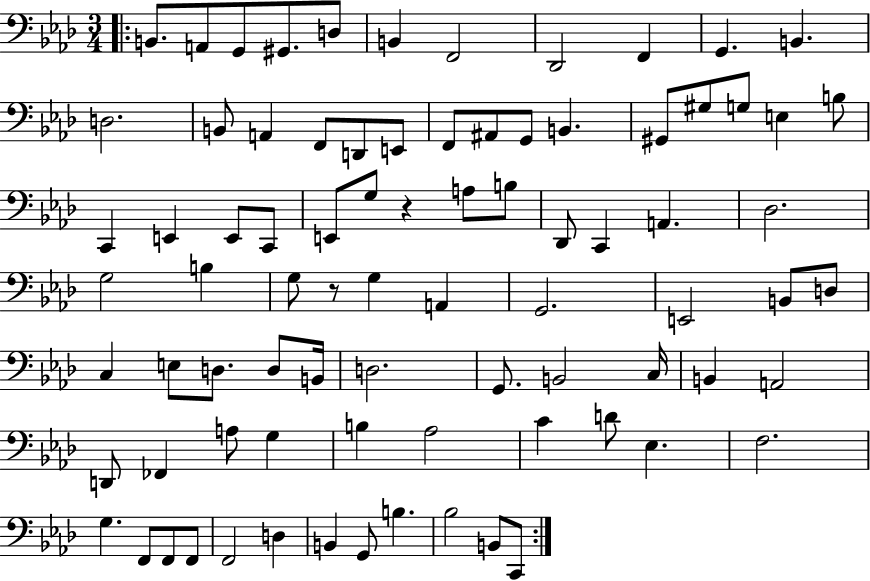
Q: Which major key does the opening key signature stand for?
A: Ab major